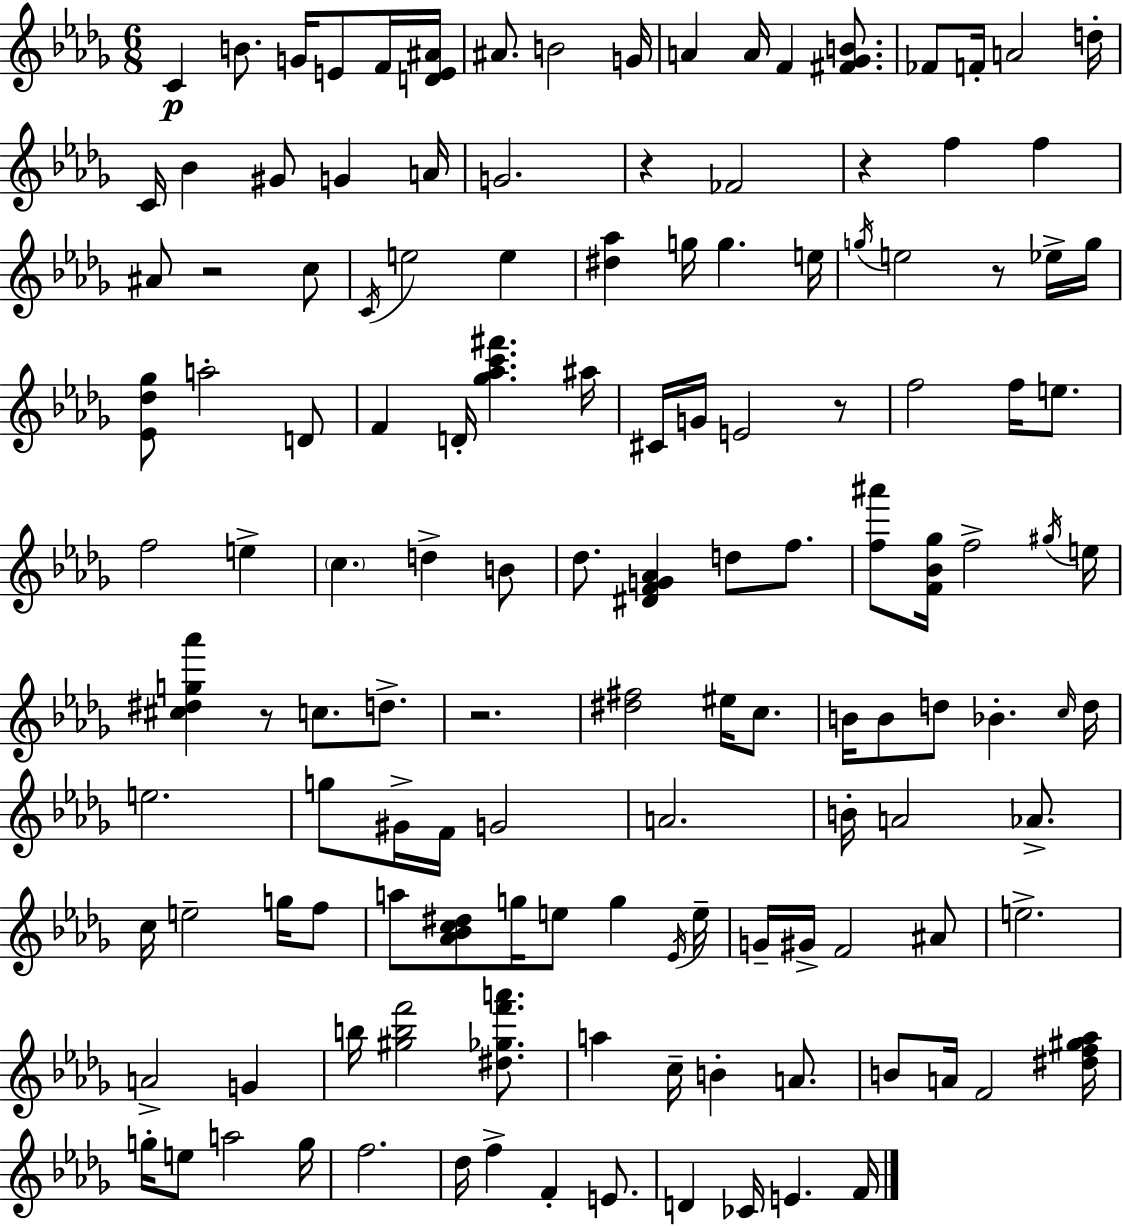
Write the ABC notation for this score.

X:1
T:
M:6/8
L:1/8
K:Bbm
!p!C2 =B3/2 =G/2 =E F/2 [=D=E^A]/2 | ^A3/2 =B4 =G/2 | =A2 =A/2 F2 [^FG=B]3/2 | _F .=F/2 =A4 .=d/2 |
C/2 B2 ^G =G2 =A/2 | =G6 | z2 _F4 | z2 f2 f2 |
^A z4 c | {/C/2} =e4 =e2 | [^da]2 =g/2 =g3 =e/2 | {/=g/2} =e4 z !accent!_e/2 =g/2 |
[Edg] .=a4 =D | F2 .=D/2 [gac'^f']3 ^a/2 | ^C/2 =G/2 =E4 z | f4 f/2 =e3/2 |
f4 !accent!=e2 | c3 !accent!=d2 =B | d3/2 [^DF=GA]2 =d f3/2 | [f^a'] [FBg]/2 !accent!f4 {/^g/2} =e/2 |
[^c^d=ga']2 z =c3/2 !accent!=d3/2 | z6 | [^d^f]4 ^e/2 c3/2 | =B/2 =B =d ._B3 {c/2} =d/2 |
=e6 | =g !accent!^G/2 F/2 =G4 | =A6 | .=B/2 =A4 !accent!_A3/2 |
c/2 !tenuto!=e4 =g/2 f | =a [_ABc^d] =g/2 =e =g2 {/_E/2} !tenuto!=e/2 | !tenuto!=G/2 !accent!^G/2 F4 ^A | !accent!=e6 |
!accent!=A4 =G2 | =b/2 [^g=bf']4 [^d_gf'=a']3/2 | =a2 !tenuto!c/2 .=B2 =A3/2 | =B =A/2 F4 [^df^g_a]/2 |
.=g/2 =e =a4 =g/2 | f6 | d/2 !accent!f2 .F2 =E3/2 | =D2 _C/2 =E3 F/2 |]